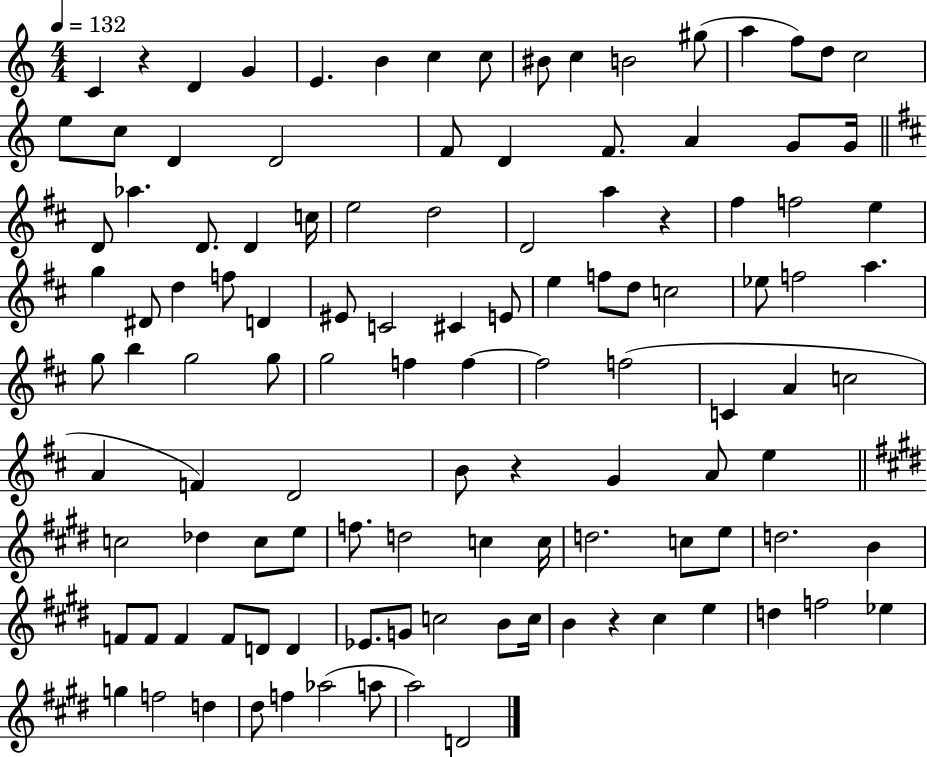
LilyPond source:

{
  \clef treble
  \numericTimeSignature
  \time 4/4
  \key c \major
  \tempo 4 = 132
  c'4 r4 d'4 g'4 | e'4. b'4 c''4 c''8 | bis'8 c''4 b'2 gis''8( | a''4 f''8) d''8 c''2 | \break e''8 c''8 d'4 d'2 | f'8 d'4 f'8. a'4 g'8 g'16 | \bar "||" \break \key b \minor d'8 aes''4. d'8. d'4 c''16 | e''2 d''2 | d'2 a''4 r4 | fis''4 f''2 e''4 | \break g''4 dis'8 d''4 f''8 d'4 | eis'8 c'2 cis'4 e'8 | e''4 f''8 d''8 c''2 | ees''8 f''2 a''4. | \break g''8 b''4 g''2 g''8 | g''2 f''4 f''4~ | f''2 f''2( | c'4 a'4 c''2 | \break a'4 f'4) d'2 | b'8 r4 g'4 a'8 e''4 | \bar "||" \break \key e \major c''2 des''4 c''8 e''8 | f''8. d''2 c''4 c''16 | d''2. c''8 e''8 | d''2. b'4 | \break f'8 f'8 f'4 f'8 d'8 d'4 | ees'8. g'8 c''2 b'8 c''16 | b'4 r4 cis''4 e''4 | d''4 f''2 ees''4 | \break g''4 f''2 d''4 | dis''8 f''4 aes''2( a''8 | a''2) d'2 | \bar "|."
}